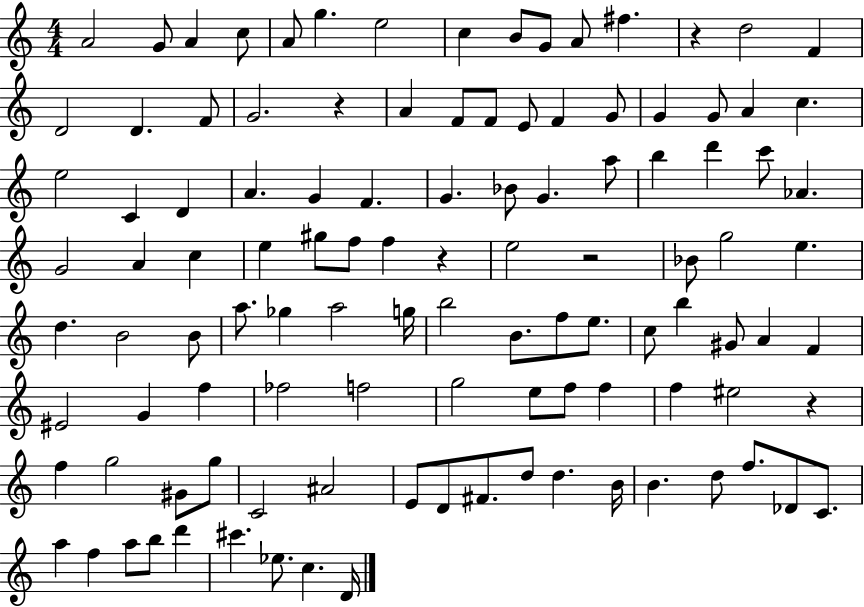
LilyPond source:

{
  \clef treble
  \numericTimeSignature
  \time 4/4
  \key c \major
  a'2 g'8 a'4 c''8 | a'8 g''4. e''2 | c''4 b'8 g'8 a'8 fis''4. | r4 d''2 f'4 | \break d'2 d'4. f'8 | g'2. r4 | a'4 f'8 f'8 e'8 f'4 g'8 | g'4 g'8 a'4 c''4. | \break e''2 c'4 d'4 | a'4. g'4 f'4. | g'4. bes'8 g'4. a''8 | b''4 d'''4 c'''8 aes'4. | \break g'2 a'4 c''4 | e''4 gis''8 f''8 f''4 r4 | e''2 r2 | bes'8 g''2 e''4. | \break d''4. b'2 b'8 | a''8. ges''4 a''2 g''16 | b''2 b'8. f''8 e''8. | c''8 b''4 gis'8 a'4 f'4 | \break eis'2 g'4 f''4 | fes''2 f''2 | g''2 e''8 f''8 f''4 | f''4 eis''2 r4 | \break f''4 g''2 gis'8 g''8 | c'2 ais'2 | e'8 d'8 fis'8. d''8 d''4. b'16 | b'4. d''8 f''8. des'8 c'8. | \break a''4 f''4 a''8 b''8 d'''4 | cis'''4. ees''8. c''4. d'16 | \bar "|."
}